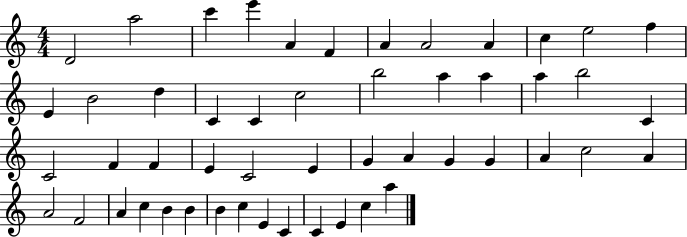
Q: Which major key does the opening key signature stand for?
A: C major